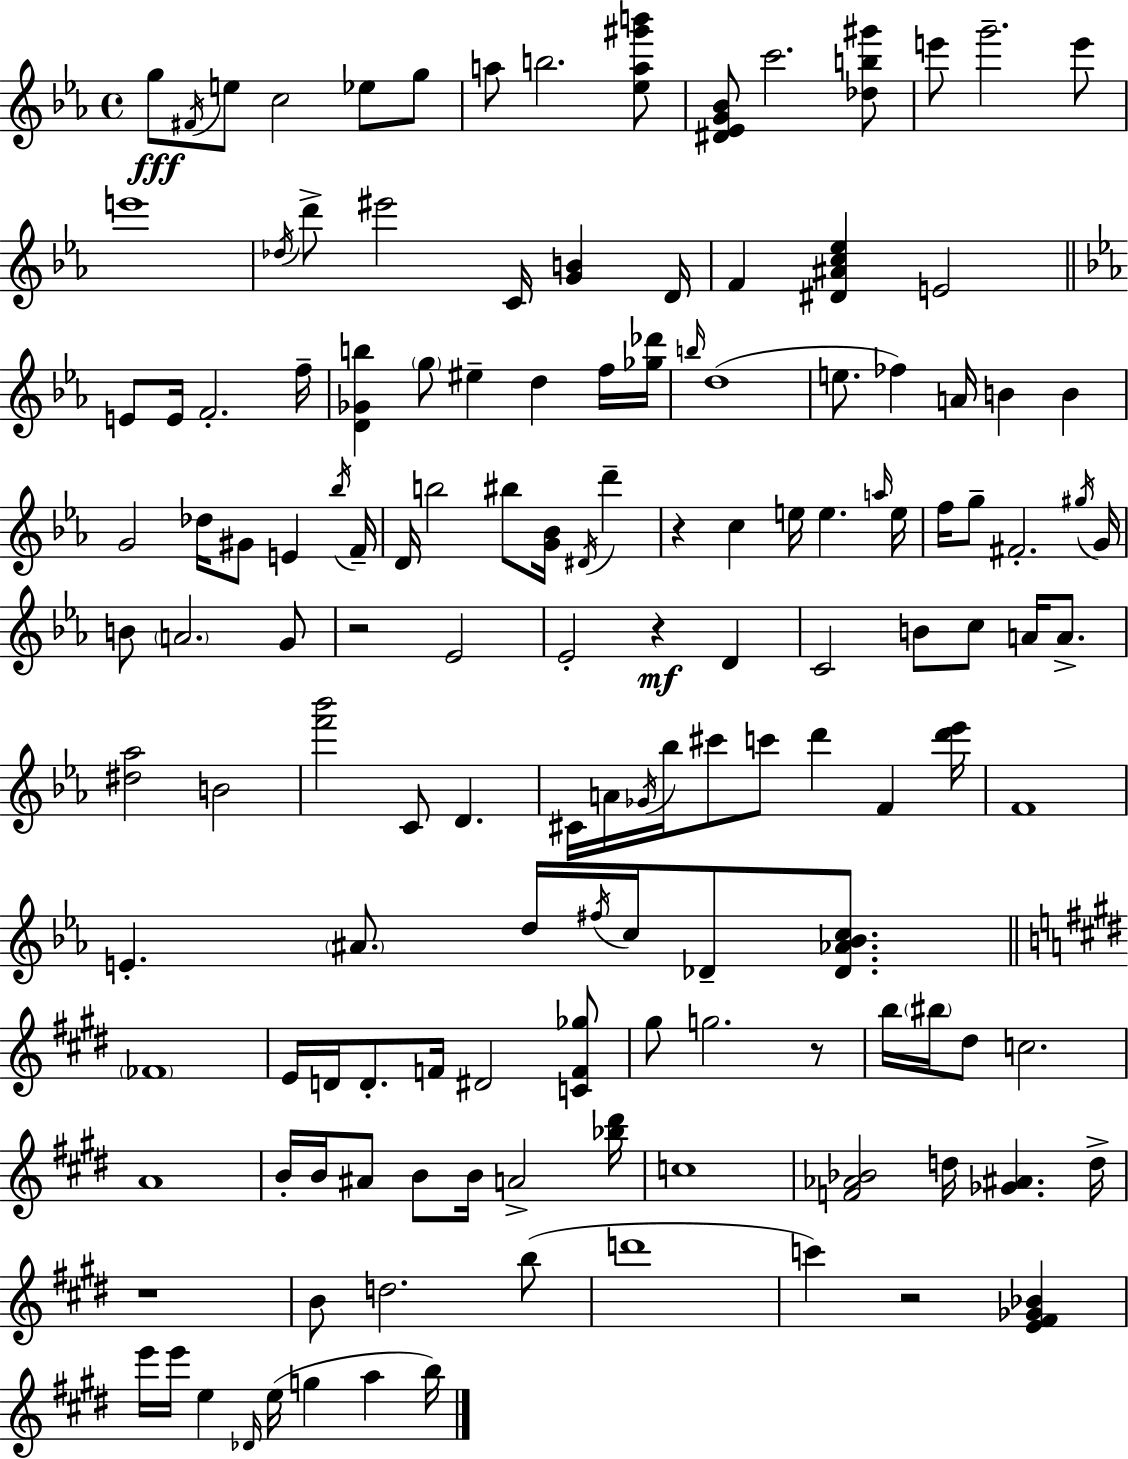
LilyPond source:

{
  \clef treble
  \time 4/4
  \defaultTimeSignature
  \key c \minor
  g''8\fff \acciaccatura { fis'16 } e''8 c''2 ees''8 g''8 | a''8 b''2. <ees'' a'' gis''' b'''>8 | <dis' ees' g' bes'>8 c'''2. <des'' b'' gis'''>8 | e'''8 g'''2.-- e'''8 | \break e'''1 | \acciaccatura { des''16 } d'''8-> eis'''2 c'16 <g' b'>4 d'16 | f'4 <dis' ais' c'' ees''>4 e'2 | \bar "||" \break \key ees \major e'8 e'16 f'2.-. f''16-- | <d' ges' b''>4 \parenthesize g''8 eis''4-- d''4 f''16 <ges'' des'''>16 | \grace { b''16 }( d''1 | e''8. fes''4) a'16 b'4 b'4 | \break g'2 des''16 gis'8 e'4 \acciaccatura { bes''16 } f'16-- | d'16 b''2 bis''8 <g' bes'>16 \acciaccatura { dis'16 } d'''4-- | r4 c''4 e''16 e''4. \grace { a''16 } e''16 | f''16 g''8-- fis'2.-. \acciaccatura { gis''16 } g'16 | \break b'8 \parenthesize a'2. g'8 | r2 ees'2 | ees'2-. r4\mf d'4 | c'2 b'8 c''8 a'16 a'8.-> | \break <dis'' aes''>2 b'2 | <f''' bes'''>2 c'8 d'4. | cis'16 a'16 \acciaccatura { ges'16 } bes''16 cis'''8 c'''8 d'''4 f'4 <d''' ees'''>16 | f'1 | \break e'4.-. \parenthesize ais'8. d''16 \acciaccatura { fis''16 } c''16 des'8-- <des' aes' bes' c''>8. | \bar "||" \break \key e \major \parenthesize fes'1 | e'16 d'16 d'8.-. f'16 dis'2 <c' f' ges''>8 | gis''8 g''2. r8 | b''16 \parenthesize bis''16 dis''8 c''2. | \break a'1 | b'16-. b'16 ais'8 b'8 b'16 a'2-> <bes'' dis'''>16 | c''1 | <f' aes' bes'>2 d''16 <ges' ais'>4. d''16-> | \break r1 | b'8 d''2. b''8( | d'''1 | c'''4) r2 <e' fis' ges' bes'>4 | \break e'''16 e'''16 e''4 \grace { des'16 } e''16( g''4 a''4 b''16) | \bar "|."
}